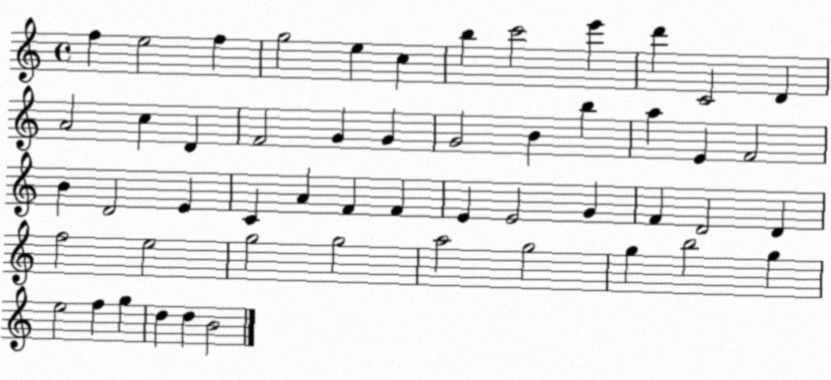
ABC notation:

X:1
T:
M:C
L:1/8
K:C
f2 e4 f2 | g4 e2 c2 | b2 c'4 e'2 | d'2 C4 D2 |
A4 c2 D2 | F4 G2 G2 | G4 B2 b2 | a2 E2 F4 |
B2 D4 E2 | C2 A2 F2 F2 | E2 E4 G2 | F2 D4 D2 |
f4 e4 | g4 g4 | a4 g4 | g2 b4 g2 |
e4 f2 g2 | d2 d2 B4 |]